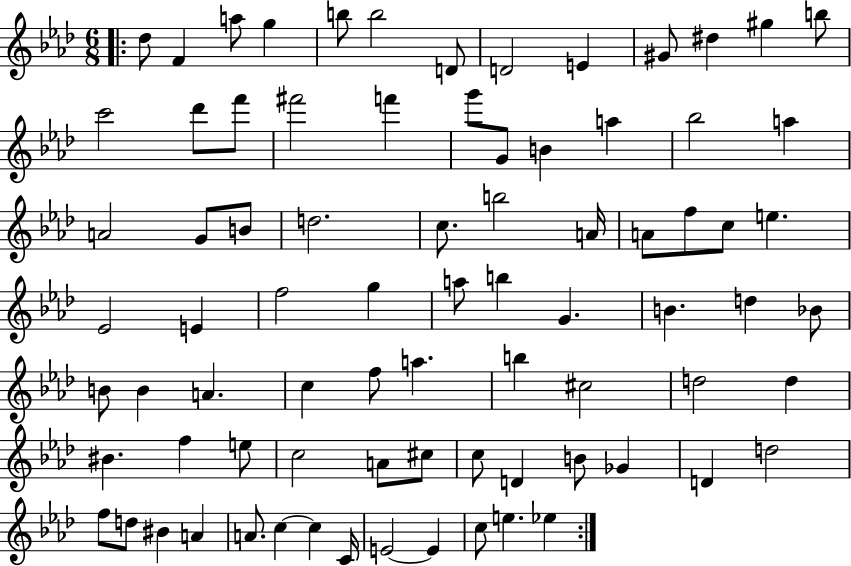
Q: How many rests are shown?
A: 0